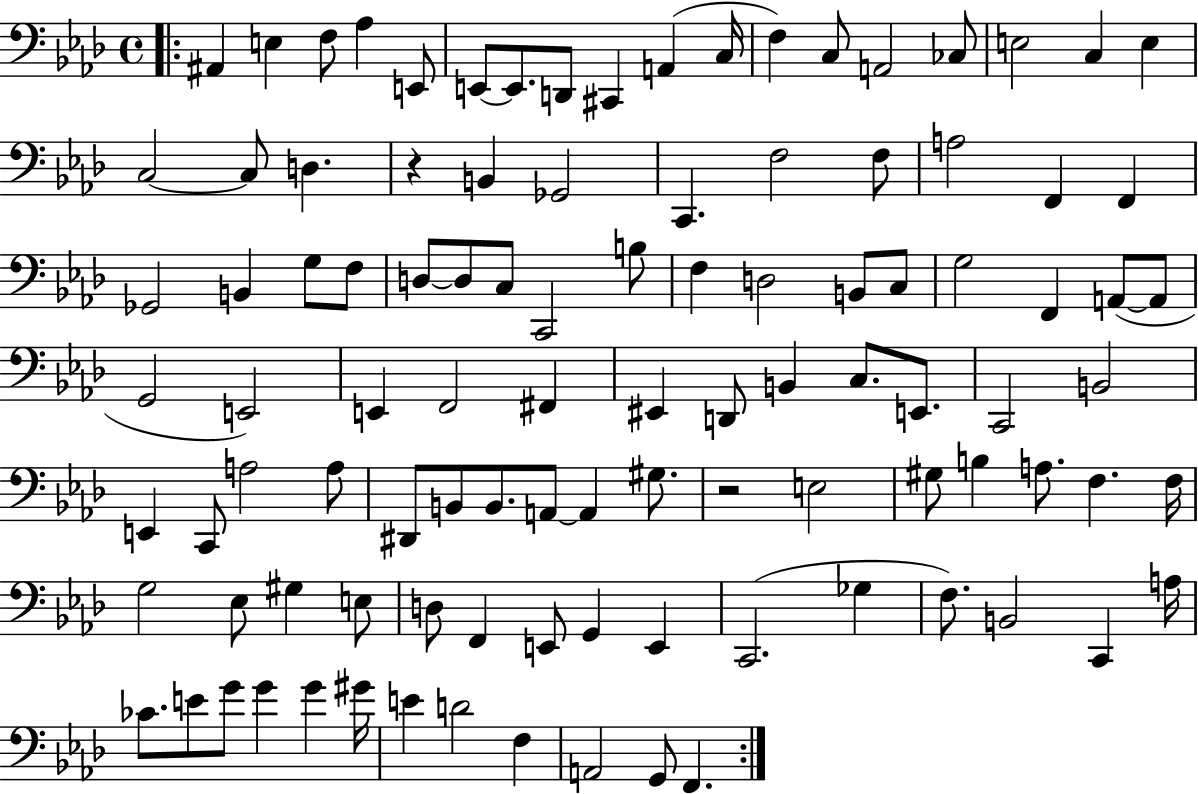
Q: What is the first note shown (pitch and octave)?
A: A#2